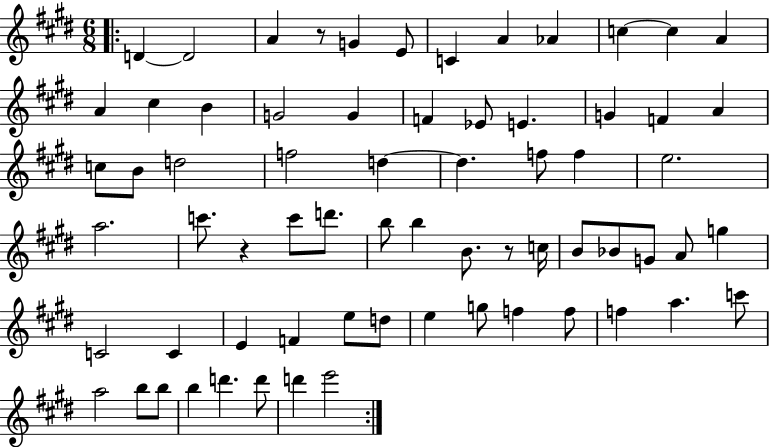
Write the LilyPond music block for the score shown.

{
  \clef treble
  \numericTimeSignature
  \time 6/8
  \key e \major
  \repeat volta 2 { \bar ".|:" d'4~ d'2 | a'4 r8 g'4 e'8 | c'4 a'4 aes'4 | c''4~ c''4 a'4 | \break a'4 cis''4 b'4 | g'2 g'4 | f'4 ees'8 e'4. | g'4 f'4 a'4 | \break c''8 b'8 d''2 | f''2 d''4~ | d''4. f''8 f''4 | e''2. | \break a''2. | c'''8. r4 c'''8 d'''8. | b''8 b''4 b'8. r8 c''16 | b'8 bes'8 g'8 a'8 g''4 | \break c'2 c'4 | e'4 f'4 e''8 d''8 | e''4 g''8 f''4 f''8 | f''4 a''4. c'''8 | \break a''2 b''8 b''8 | b''4 d'''4. d'''8 | d'''4 e'''2 | }
}